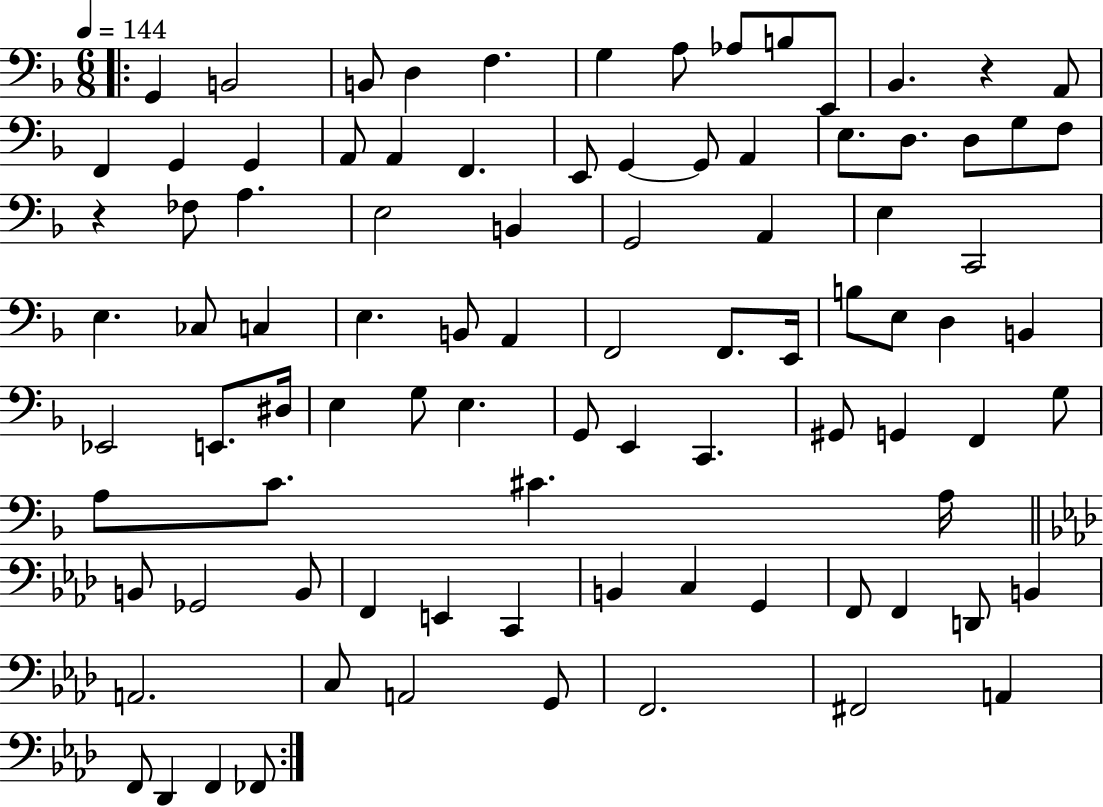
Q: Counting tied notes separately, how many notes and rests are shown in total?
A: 91